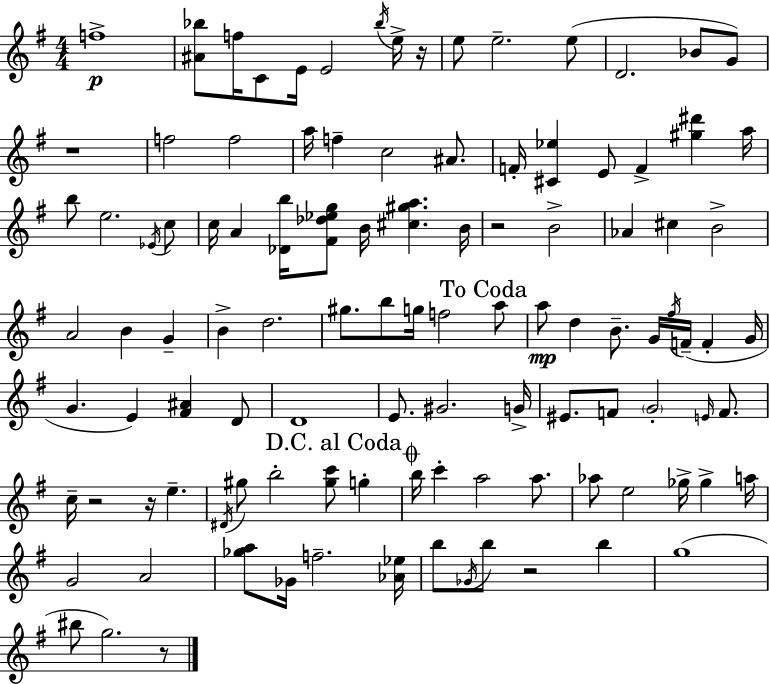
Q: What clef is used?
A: treble